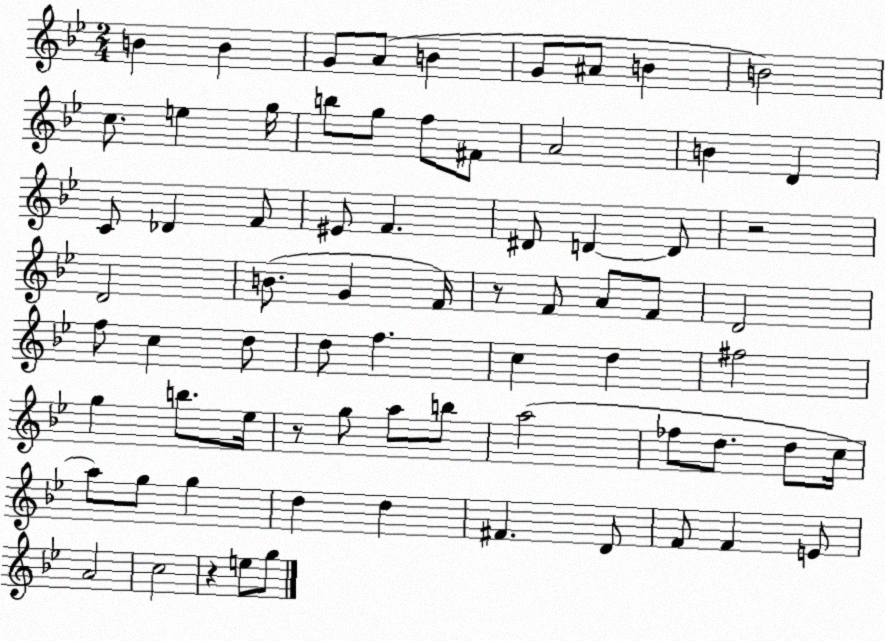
X:1
T:
M:2/4
L:1/8
K:Bb
=B2 =B2 | G (A =B2 | G ^A =B2 | =B4) |
c3/2 =e2 g/2 | =b g f ^F | A4 | =B2 D2 |
C _D2 F | ^E F3 | ^D =D2- =D | z4 |
D4 | (=B3/2 G2 F/2) | z F A F | D4 |
f c2 d | d f3 | c2 d2 | ^f4 |
g2 =b3/2 e/2 | z g a =b | (a4 | _f d3/2 d c/2 |
a) g g2 | d2 d2 | ^F3 D | F F2 =E |
A4 | c4 | z2 =e g |]